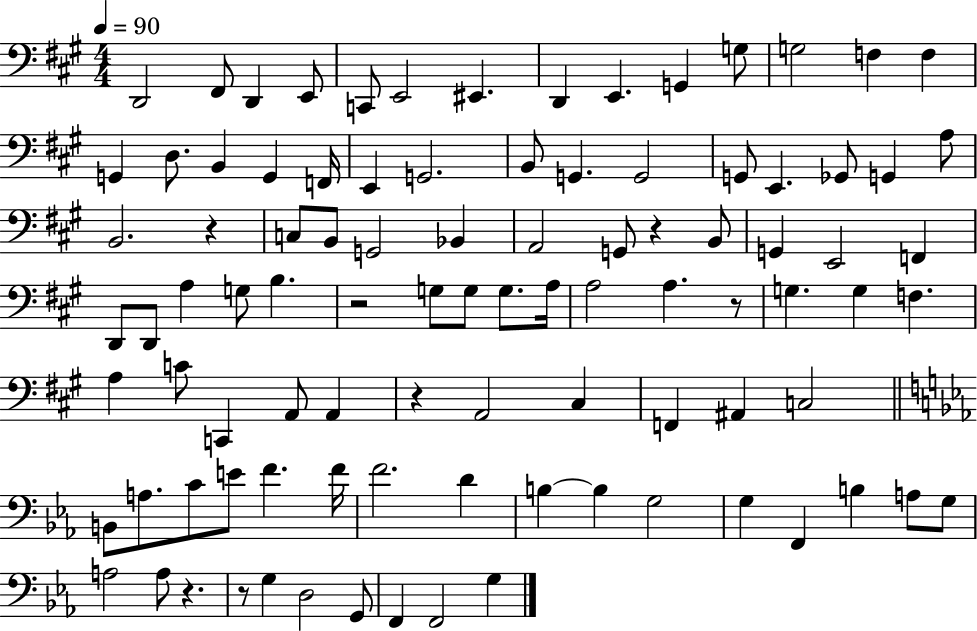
{
  \clef bass
  \numericTimeSignature
  \time 4/4
  \key a \major
  \tempo 4 = 90
  d,2 fis,8 d,4 e,8 | c,8 e,2 eis,4. | d,4 e,4. g,4 g8 | g2 f4 f4 | \break g,4 d8. b,4 g,4 f,16 | e,4 g,2. | b,8 g,4. g,2 | g,8 e,4. ges,8 g,4 a8 | \break b,2. r4 | c8 b,8 g,2 bes,4 | a,2 g,8 r4 b,8 | g,4 e,2 f,4 | \break d,8 d,8 a4 g8 b4. | r2 g8 g8 g8. a16 | a2 a4. r8 | g4. g4 f4. | \break a4 c'8 c,4 a,8 a,4 | r4 a,2 cis4 | f,4 ais,4 c2 | \bar "||" \break \key c \minor b,8 a8. c'8 e'8 f'4. f'16 | f'2. d'4 | b4~ b4 g2 | g4 f,4 b4 a8 g8 | \break a2 a8 r4. | r8 g4 d2 g,8 | f,4 f,2 g4 | \bar "|."
}